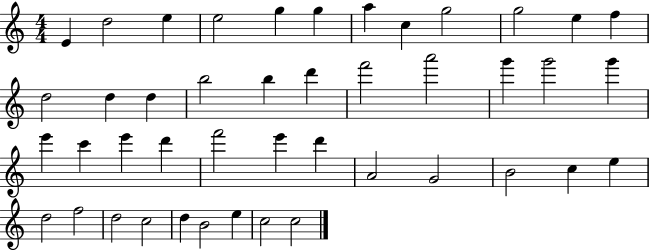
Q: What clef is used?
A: treble